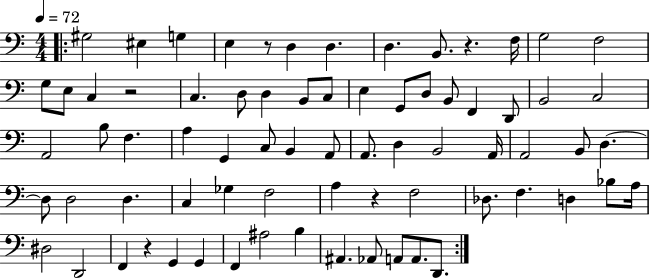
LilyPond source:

{
  \clef bass
  \numericTimeSignature
  \time 4/4
  \key c \major
  \tempo 4 = 72
  \repeat volta 2 { \bar ".|:" gis2 eis4 g4 | e4 r8 d4 d4. | d4. b,8. r4. f16 | g2 f2 | \break g8 e8 c4 r2 | c4. d8 d4 b,8 c8 | e4 g,8 d8 b,8 f,4 d,8 | b,2 c2 | \break a,2 b8 f4. | a4 g,4 c8 b,4 a,8 | a,8. d4 b,2 a,16 | a,2 b,8 d4.~ | \break d8 d2 d4. | c4 ges4 f2 | a4 r4 f2 | des8. f4. d4 bes8 a16 | \break dis2 d,2 | f,4 r4 g,4 g,4 | f,4 ais2 b4 | ais,4. aes,8 a,8 a,8. d,8. | \break }
}